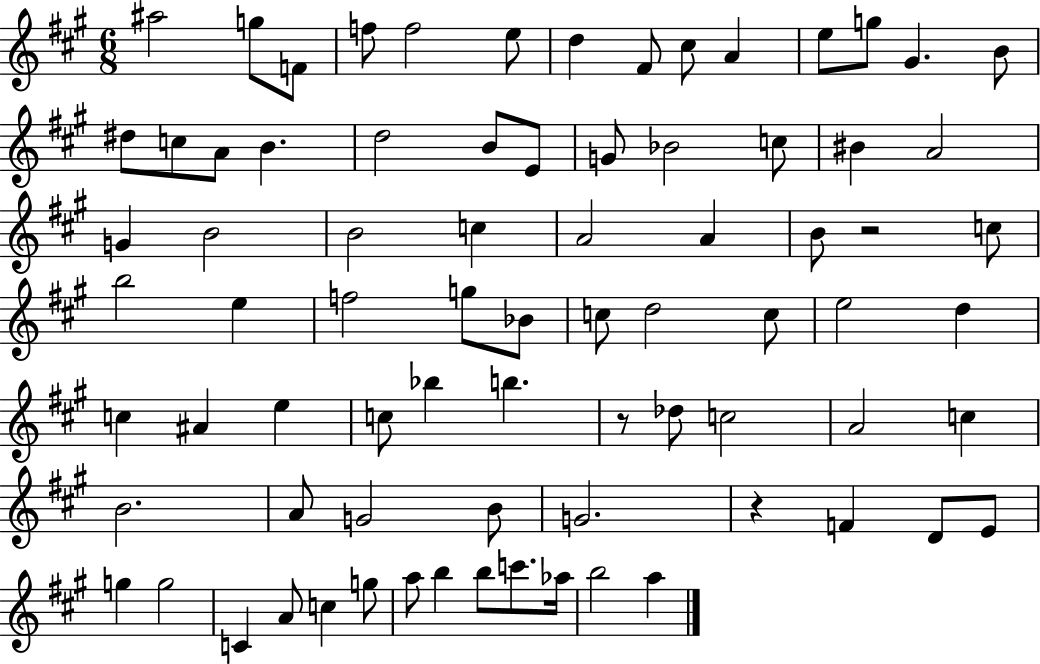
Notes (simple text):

A#5/h G5/e F4/e F5/e F5/h E5/e D5/q F#4/e C#5/e A4/q E5/e G5/e G#4/q. B4/e D#5/e C5/e A4/e B4/q. D5/h B4/e E4/e G4/e Bb4/h C5/e B#4/q A4/h G4/q B4/h B4/h C5/q A4/h A4/q B4/e R/h C5/e B5/h E5/q F5/h G5/e Bb4/e C5/e D5/h C5/e E5/h D5/q C5/q A#4/q E5/q C5/e Bb5/q B5/q. R/e Db5/e C5/h A4/h C5/q B4/h. A4/e G4/h B4/e G4/h. R/q F4/q D4/e E4/e G5/q G5/h C4/q A4/e C5/q G5/e A5/e B5/q B5/e C6/e. Ab5/s B5/h A5/q